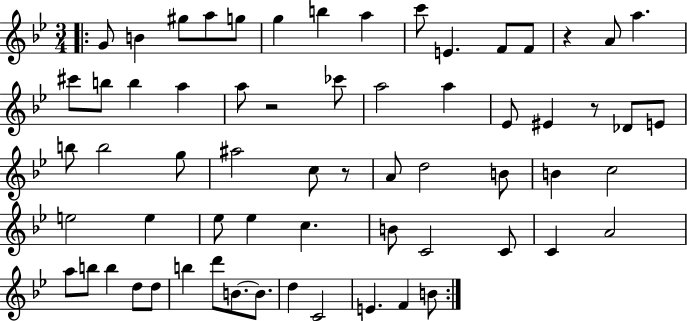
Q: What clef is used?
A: treble